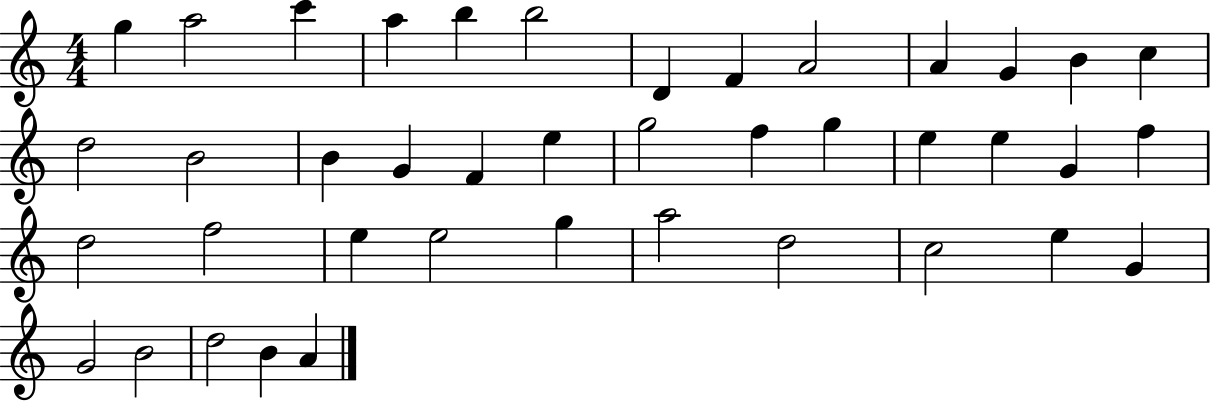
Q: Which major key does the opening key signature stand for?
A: C major